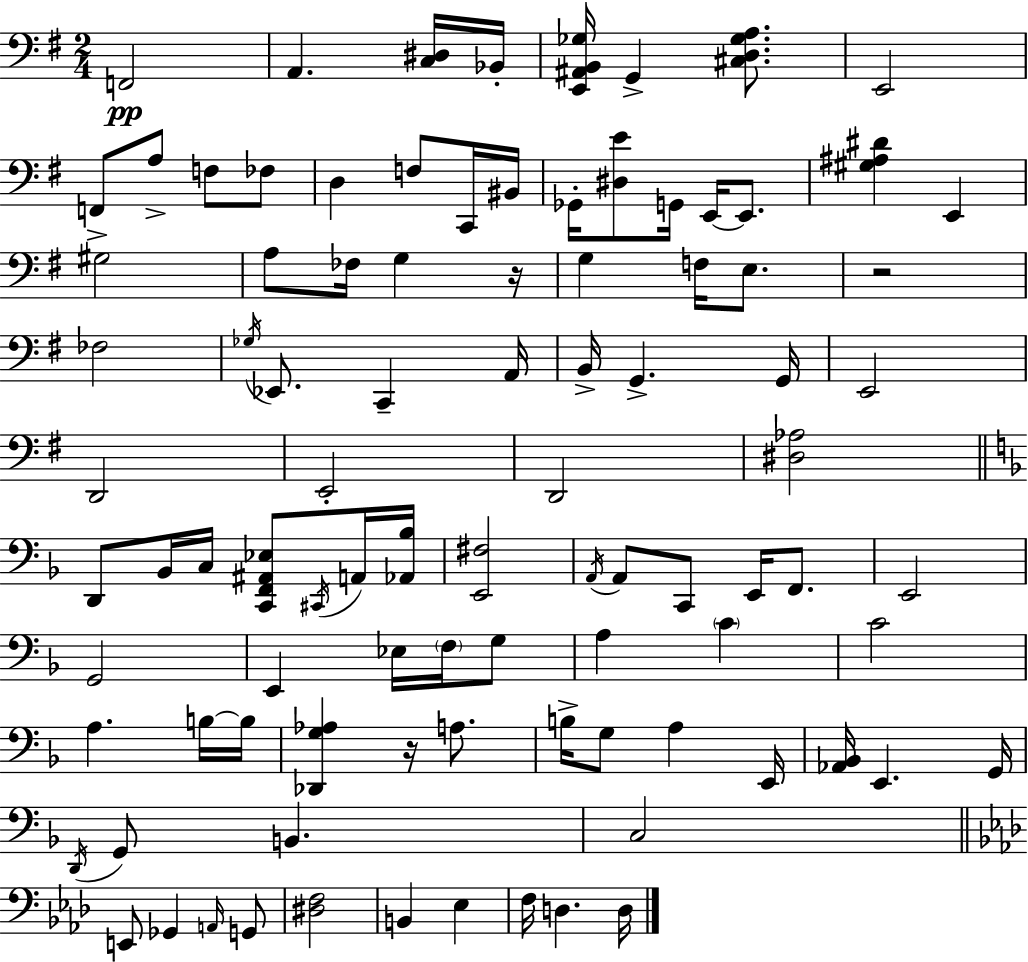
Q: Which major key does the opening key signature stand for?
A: G major